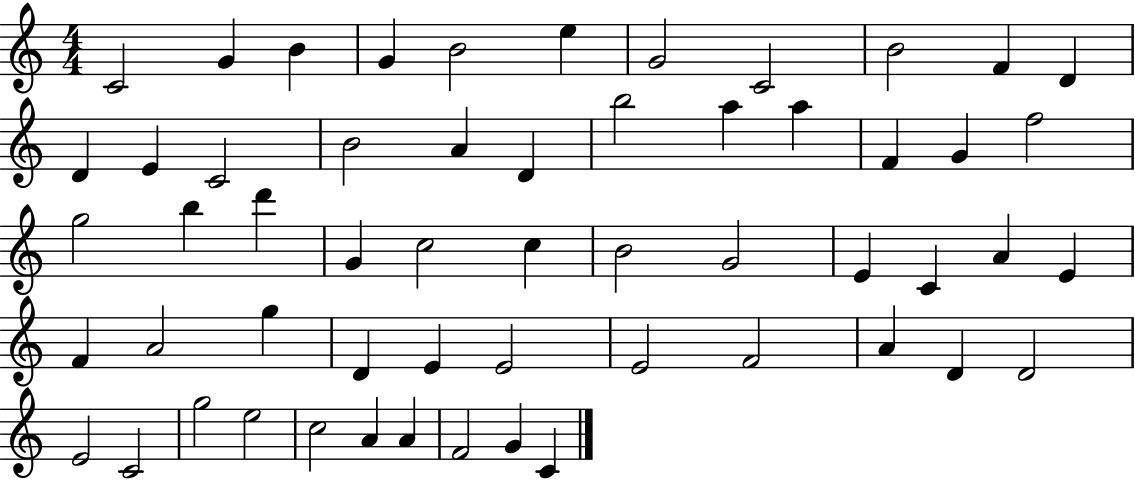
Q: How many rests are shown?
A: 0